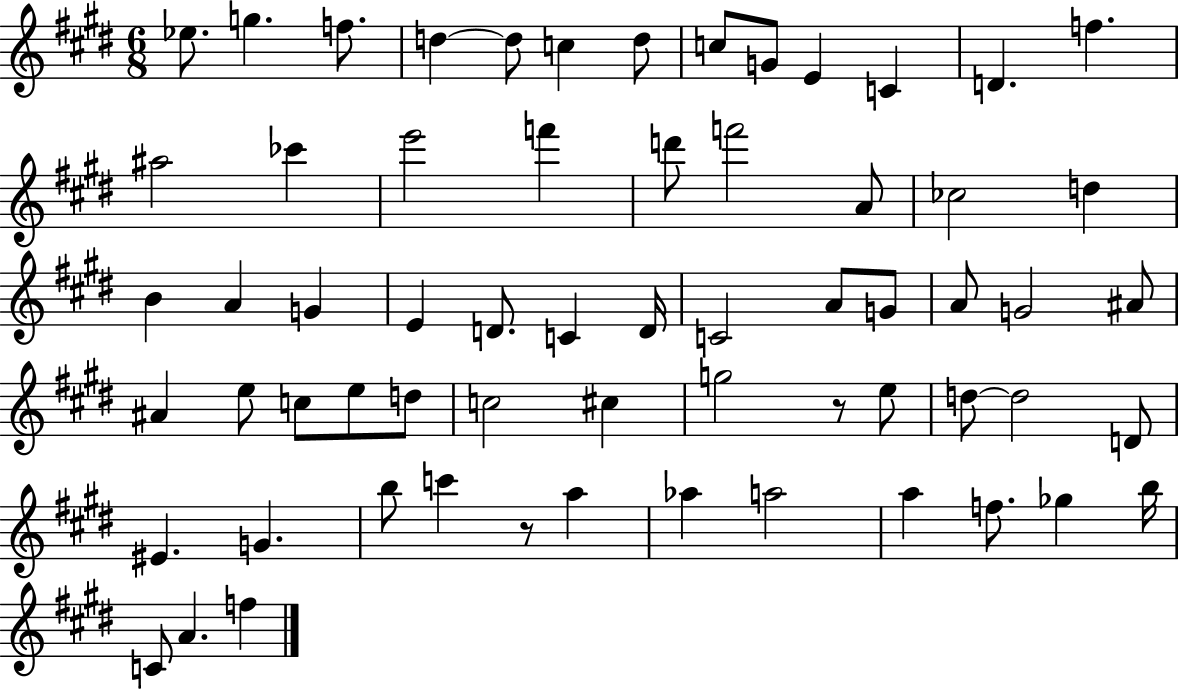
{
  \clef treble
  \numericTimeSignature
  \time 6/8
  \key e \major
  ees''8. g''4. f''8. | d''4~ d''8 c''4 d''8 | c''8 g'8 e'4 c'4 | d'4. f''4. | \break ais''2 ces'''4 | e'''2 f'''4 | d'''8 f'''2 a'8 | ces''2 d''4 | \break b'4 a'4 g'4 | e'4 d'8. c'4 d'16 | c'2 a'8 g'8 | a'8 g'2 ais'8 | \break ais'4 e''8 c''8 e''8 d''8 | c''2 cis''4 | g''2 r8 e''8 | d''8~ d''2 d'8 | \break eis'4. g'4. | b''8 c'''4 r8 a''4 | aes''4 a''2 | a''4 f''8. ges''4 b''16 | \break c'8 a'4. f''4 | \bar "|."
}